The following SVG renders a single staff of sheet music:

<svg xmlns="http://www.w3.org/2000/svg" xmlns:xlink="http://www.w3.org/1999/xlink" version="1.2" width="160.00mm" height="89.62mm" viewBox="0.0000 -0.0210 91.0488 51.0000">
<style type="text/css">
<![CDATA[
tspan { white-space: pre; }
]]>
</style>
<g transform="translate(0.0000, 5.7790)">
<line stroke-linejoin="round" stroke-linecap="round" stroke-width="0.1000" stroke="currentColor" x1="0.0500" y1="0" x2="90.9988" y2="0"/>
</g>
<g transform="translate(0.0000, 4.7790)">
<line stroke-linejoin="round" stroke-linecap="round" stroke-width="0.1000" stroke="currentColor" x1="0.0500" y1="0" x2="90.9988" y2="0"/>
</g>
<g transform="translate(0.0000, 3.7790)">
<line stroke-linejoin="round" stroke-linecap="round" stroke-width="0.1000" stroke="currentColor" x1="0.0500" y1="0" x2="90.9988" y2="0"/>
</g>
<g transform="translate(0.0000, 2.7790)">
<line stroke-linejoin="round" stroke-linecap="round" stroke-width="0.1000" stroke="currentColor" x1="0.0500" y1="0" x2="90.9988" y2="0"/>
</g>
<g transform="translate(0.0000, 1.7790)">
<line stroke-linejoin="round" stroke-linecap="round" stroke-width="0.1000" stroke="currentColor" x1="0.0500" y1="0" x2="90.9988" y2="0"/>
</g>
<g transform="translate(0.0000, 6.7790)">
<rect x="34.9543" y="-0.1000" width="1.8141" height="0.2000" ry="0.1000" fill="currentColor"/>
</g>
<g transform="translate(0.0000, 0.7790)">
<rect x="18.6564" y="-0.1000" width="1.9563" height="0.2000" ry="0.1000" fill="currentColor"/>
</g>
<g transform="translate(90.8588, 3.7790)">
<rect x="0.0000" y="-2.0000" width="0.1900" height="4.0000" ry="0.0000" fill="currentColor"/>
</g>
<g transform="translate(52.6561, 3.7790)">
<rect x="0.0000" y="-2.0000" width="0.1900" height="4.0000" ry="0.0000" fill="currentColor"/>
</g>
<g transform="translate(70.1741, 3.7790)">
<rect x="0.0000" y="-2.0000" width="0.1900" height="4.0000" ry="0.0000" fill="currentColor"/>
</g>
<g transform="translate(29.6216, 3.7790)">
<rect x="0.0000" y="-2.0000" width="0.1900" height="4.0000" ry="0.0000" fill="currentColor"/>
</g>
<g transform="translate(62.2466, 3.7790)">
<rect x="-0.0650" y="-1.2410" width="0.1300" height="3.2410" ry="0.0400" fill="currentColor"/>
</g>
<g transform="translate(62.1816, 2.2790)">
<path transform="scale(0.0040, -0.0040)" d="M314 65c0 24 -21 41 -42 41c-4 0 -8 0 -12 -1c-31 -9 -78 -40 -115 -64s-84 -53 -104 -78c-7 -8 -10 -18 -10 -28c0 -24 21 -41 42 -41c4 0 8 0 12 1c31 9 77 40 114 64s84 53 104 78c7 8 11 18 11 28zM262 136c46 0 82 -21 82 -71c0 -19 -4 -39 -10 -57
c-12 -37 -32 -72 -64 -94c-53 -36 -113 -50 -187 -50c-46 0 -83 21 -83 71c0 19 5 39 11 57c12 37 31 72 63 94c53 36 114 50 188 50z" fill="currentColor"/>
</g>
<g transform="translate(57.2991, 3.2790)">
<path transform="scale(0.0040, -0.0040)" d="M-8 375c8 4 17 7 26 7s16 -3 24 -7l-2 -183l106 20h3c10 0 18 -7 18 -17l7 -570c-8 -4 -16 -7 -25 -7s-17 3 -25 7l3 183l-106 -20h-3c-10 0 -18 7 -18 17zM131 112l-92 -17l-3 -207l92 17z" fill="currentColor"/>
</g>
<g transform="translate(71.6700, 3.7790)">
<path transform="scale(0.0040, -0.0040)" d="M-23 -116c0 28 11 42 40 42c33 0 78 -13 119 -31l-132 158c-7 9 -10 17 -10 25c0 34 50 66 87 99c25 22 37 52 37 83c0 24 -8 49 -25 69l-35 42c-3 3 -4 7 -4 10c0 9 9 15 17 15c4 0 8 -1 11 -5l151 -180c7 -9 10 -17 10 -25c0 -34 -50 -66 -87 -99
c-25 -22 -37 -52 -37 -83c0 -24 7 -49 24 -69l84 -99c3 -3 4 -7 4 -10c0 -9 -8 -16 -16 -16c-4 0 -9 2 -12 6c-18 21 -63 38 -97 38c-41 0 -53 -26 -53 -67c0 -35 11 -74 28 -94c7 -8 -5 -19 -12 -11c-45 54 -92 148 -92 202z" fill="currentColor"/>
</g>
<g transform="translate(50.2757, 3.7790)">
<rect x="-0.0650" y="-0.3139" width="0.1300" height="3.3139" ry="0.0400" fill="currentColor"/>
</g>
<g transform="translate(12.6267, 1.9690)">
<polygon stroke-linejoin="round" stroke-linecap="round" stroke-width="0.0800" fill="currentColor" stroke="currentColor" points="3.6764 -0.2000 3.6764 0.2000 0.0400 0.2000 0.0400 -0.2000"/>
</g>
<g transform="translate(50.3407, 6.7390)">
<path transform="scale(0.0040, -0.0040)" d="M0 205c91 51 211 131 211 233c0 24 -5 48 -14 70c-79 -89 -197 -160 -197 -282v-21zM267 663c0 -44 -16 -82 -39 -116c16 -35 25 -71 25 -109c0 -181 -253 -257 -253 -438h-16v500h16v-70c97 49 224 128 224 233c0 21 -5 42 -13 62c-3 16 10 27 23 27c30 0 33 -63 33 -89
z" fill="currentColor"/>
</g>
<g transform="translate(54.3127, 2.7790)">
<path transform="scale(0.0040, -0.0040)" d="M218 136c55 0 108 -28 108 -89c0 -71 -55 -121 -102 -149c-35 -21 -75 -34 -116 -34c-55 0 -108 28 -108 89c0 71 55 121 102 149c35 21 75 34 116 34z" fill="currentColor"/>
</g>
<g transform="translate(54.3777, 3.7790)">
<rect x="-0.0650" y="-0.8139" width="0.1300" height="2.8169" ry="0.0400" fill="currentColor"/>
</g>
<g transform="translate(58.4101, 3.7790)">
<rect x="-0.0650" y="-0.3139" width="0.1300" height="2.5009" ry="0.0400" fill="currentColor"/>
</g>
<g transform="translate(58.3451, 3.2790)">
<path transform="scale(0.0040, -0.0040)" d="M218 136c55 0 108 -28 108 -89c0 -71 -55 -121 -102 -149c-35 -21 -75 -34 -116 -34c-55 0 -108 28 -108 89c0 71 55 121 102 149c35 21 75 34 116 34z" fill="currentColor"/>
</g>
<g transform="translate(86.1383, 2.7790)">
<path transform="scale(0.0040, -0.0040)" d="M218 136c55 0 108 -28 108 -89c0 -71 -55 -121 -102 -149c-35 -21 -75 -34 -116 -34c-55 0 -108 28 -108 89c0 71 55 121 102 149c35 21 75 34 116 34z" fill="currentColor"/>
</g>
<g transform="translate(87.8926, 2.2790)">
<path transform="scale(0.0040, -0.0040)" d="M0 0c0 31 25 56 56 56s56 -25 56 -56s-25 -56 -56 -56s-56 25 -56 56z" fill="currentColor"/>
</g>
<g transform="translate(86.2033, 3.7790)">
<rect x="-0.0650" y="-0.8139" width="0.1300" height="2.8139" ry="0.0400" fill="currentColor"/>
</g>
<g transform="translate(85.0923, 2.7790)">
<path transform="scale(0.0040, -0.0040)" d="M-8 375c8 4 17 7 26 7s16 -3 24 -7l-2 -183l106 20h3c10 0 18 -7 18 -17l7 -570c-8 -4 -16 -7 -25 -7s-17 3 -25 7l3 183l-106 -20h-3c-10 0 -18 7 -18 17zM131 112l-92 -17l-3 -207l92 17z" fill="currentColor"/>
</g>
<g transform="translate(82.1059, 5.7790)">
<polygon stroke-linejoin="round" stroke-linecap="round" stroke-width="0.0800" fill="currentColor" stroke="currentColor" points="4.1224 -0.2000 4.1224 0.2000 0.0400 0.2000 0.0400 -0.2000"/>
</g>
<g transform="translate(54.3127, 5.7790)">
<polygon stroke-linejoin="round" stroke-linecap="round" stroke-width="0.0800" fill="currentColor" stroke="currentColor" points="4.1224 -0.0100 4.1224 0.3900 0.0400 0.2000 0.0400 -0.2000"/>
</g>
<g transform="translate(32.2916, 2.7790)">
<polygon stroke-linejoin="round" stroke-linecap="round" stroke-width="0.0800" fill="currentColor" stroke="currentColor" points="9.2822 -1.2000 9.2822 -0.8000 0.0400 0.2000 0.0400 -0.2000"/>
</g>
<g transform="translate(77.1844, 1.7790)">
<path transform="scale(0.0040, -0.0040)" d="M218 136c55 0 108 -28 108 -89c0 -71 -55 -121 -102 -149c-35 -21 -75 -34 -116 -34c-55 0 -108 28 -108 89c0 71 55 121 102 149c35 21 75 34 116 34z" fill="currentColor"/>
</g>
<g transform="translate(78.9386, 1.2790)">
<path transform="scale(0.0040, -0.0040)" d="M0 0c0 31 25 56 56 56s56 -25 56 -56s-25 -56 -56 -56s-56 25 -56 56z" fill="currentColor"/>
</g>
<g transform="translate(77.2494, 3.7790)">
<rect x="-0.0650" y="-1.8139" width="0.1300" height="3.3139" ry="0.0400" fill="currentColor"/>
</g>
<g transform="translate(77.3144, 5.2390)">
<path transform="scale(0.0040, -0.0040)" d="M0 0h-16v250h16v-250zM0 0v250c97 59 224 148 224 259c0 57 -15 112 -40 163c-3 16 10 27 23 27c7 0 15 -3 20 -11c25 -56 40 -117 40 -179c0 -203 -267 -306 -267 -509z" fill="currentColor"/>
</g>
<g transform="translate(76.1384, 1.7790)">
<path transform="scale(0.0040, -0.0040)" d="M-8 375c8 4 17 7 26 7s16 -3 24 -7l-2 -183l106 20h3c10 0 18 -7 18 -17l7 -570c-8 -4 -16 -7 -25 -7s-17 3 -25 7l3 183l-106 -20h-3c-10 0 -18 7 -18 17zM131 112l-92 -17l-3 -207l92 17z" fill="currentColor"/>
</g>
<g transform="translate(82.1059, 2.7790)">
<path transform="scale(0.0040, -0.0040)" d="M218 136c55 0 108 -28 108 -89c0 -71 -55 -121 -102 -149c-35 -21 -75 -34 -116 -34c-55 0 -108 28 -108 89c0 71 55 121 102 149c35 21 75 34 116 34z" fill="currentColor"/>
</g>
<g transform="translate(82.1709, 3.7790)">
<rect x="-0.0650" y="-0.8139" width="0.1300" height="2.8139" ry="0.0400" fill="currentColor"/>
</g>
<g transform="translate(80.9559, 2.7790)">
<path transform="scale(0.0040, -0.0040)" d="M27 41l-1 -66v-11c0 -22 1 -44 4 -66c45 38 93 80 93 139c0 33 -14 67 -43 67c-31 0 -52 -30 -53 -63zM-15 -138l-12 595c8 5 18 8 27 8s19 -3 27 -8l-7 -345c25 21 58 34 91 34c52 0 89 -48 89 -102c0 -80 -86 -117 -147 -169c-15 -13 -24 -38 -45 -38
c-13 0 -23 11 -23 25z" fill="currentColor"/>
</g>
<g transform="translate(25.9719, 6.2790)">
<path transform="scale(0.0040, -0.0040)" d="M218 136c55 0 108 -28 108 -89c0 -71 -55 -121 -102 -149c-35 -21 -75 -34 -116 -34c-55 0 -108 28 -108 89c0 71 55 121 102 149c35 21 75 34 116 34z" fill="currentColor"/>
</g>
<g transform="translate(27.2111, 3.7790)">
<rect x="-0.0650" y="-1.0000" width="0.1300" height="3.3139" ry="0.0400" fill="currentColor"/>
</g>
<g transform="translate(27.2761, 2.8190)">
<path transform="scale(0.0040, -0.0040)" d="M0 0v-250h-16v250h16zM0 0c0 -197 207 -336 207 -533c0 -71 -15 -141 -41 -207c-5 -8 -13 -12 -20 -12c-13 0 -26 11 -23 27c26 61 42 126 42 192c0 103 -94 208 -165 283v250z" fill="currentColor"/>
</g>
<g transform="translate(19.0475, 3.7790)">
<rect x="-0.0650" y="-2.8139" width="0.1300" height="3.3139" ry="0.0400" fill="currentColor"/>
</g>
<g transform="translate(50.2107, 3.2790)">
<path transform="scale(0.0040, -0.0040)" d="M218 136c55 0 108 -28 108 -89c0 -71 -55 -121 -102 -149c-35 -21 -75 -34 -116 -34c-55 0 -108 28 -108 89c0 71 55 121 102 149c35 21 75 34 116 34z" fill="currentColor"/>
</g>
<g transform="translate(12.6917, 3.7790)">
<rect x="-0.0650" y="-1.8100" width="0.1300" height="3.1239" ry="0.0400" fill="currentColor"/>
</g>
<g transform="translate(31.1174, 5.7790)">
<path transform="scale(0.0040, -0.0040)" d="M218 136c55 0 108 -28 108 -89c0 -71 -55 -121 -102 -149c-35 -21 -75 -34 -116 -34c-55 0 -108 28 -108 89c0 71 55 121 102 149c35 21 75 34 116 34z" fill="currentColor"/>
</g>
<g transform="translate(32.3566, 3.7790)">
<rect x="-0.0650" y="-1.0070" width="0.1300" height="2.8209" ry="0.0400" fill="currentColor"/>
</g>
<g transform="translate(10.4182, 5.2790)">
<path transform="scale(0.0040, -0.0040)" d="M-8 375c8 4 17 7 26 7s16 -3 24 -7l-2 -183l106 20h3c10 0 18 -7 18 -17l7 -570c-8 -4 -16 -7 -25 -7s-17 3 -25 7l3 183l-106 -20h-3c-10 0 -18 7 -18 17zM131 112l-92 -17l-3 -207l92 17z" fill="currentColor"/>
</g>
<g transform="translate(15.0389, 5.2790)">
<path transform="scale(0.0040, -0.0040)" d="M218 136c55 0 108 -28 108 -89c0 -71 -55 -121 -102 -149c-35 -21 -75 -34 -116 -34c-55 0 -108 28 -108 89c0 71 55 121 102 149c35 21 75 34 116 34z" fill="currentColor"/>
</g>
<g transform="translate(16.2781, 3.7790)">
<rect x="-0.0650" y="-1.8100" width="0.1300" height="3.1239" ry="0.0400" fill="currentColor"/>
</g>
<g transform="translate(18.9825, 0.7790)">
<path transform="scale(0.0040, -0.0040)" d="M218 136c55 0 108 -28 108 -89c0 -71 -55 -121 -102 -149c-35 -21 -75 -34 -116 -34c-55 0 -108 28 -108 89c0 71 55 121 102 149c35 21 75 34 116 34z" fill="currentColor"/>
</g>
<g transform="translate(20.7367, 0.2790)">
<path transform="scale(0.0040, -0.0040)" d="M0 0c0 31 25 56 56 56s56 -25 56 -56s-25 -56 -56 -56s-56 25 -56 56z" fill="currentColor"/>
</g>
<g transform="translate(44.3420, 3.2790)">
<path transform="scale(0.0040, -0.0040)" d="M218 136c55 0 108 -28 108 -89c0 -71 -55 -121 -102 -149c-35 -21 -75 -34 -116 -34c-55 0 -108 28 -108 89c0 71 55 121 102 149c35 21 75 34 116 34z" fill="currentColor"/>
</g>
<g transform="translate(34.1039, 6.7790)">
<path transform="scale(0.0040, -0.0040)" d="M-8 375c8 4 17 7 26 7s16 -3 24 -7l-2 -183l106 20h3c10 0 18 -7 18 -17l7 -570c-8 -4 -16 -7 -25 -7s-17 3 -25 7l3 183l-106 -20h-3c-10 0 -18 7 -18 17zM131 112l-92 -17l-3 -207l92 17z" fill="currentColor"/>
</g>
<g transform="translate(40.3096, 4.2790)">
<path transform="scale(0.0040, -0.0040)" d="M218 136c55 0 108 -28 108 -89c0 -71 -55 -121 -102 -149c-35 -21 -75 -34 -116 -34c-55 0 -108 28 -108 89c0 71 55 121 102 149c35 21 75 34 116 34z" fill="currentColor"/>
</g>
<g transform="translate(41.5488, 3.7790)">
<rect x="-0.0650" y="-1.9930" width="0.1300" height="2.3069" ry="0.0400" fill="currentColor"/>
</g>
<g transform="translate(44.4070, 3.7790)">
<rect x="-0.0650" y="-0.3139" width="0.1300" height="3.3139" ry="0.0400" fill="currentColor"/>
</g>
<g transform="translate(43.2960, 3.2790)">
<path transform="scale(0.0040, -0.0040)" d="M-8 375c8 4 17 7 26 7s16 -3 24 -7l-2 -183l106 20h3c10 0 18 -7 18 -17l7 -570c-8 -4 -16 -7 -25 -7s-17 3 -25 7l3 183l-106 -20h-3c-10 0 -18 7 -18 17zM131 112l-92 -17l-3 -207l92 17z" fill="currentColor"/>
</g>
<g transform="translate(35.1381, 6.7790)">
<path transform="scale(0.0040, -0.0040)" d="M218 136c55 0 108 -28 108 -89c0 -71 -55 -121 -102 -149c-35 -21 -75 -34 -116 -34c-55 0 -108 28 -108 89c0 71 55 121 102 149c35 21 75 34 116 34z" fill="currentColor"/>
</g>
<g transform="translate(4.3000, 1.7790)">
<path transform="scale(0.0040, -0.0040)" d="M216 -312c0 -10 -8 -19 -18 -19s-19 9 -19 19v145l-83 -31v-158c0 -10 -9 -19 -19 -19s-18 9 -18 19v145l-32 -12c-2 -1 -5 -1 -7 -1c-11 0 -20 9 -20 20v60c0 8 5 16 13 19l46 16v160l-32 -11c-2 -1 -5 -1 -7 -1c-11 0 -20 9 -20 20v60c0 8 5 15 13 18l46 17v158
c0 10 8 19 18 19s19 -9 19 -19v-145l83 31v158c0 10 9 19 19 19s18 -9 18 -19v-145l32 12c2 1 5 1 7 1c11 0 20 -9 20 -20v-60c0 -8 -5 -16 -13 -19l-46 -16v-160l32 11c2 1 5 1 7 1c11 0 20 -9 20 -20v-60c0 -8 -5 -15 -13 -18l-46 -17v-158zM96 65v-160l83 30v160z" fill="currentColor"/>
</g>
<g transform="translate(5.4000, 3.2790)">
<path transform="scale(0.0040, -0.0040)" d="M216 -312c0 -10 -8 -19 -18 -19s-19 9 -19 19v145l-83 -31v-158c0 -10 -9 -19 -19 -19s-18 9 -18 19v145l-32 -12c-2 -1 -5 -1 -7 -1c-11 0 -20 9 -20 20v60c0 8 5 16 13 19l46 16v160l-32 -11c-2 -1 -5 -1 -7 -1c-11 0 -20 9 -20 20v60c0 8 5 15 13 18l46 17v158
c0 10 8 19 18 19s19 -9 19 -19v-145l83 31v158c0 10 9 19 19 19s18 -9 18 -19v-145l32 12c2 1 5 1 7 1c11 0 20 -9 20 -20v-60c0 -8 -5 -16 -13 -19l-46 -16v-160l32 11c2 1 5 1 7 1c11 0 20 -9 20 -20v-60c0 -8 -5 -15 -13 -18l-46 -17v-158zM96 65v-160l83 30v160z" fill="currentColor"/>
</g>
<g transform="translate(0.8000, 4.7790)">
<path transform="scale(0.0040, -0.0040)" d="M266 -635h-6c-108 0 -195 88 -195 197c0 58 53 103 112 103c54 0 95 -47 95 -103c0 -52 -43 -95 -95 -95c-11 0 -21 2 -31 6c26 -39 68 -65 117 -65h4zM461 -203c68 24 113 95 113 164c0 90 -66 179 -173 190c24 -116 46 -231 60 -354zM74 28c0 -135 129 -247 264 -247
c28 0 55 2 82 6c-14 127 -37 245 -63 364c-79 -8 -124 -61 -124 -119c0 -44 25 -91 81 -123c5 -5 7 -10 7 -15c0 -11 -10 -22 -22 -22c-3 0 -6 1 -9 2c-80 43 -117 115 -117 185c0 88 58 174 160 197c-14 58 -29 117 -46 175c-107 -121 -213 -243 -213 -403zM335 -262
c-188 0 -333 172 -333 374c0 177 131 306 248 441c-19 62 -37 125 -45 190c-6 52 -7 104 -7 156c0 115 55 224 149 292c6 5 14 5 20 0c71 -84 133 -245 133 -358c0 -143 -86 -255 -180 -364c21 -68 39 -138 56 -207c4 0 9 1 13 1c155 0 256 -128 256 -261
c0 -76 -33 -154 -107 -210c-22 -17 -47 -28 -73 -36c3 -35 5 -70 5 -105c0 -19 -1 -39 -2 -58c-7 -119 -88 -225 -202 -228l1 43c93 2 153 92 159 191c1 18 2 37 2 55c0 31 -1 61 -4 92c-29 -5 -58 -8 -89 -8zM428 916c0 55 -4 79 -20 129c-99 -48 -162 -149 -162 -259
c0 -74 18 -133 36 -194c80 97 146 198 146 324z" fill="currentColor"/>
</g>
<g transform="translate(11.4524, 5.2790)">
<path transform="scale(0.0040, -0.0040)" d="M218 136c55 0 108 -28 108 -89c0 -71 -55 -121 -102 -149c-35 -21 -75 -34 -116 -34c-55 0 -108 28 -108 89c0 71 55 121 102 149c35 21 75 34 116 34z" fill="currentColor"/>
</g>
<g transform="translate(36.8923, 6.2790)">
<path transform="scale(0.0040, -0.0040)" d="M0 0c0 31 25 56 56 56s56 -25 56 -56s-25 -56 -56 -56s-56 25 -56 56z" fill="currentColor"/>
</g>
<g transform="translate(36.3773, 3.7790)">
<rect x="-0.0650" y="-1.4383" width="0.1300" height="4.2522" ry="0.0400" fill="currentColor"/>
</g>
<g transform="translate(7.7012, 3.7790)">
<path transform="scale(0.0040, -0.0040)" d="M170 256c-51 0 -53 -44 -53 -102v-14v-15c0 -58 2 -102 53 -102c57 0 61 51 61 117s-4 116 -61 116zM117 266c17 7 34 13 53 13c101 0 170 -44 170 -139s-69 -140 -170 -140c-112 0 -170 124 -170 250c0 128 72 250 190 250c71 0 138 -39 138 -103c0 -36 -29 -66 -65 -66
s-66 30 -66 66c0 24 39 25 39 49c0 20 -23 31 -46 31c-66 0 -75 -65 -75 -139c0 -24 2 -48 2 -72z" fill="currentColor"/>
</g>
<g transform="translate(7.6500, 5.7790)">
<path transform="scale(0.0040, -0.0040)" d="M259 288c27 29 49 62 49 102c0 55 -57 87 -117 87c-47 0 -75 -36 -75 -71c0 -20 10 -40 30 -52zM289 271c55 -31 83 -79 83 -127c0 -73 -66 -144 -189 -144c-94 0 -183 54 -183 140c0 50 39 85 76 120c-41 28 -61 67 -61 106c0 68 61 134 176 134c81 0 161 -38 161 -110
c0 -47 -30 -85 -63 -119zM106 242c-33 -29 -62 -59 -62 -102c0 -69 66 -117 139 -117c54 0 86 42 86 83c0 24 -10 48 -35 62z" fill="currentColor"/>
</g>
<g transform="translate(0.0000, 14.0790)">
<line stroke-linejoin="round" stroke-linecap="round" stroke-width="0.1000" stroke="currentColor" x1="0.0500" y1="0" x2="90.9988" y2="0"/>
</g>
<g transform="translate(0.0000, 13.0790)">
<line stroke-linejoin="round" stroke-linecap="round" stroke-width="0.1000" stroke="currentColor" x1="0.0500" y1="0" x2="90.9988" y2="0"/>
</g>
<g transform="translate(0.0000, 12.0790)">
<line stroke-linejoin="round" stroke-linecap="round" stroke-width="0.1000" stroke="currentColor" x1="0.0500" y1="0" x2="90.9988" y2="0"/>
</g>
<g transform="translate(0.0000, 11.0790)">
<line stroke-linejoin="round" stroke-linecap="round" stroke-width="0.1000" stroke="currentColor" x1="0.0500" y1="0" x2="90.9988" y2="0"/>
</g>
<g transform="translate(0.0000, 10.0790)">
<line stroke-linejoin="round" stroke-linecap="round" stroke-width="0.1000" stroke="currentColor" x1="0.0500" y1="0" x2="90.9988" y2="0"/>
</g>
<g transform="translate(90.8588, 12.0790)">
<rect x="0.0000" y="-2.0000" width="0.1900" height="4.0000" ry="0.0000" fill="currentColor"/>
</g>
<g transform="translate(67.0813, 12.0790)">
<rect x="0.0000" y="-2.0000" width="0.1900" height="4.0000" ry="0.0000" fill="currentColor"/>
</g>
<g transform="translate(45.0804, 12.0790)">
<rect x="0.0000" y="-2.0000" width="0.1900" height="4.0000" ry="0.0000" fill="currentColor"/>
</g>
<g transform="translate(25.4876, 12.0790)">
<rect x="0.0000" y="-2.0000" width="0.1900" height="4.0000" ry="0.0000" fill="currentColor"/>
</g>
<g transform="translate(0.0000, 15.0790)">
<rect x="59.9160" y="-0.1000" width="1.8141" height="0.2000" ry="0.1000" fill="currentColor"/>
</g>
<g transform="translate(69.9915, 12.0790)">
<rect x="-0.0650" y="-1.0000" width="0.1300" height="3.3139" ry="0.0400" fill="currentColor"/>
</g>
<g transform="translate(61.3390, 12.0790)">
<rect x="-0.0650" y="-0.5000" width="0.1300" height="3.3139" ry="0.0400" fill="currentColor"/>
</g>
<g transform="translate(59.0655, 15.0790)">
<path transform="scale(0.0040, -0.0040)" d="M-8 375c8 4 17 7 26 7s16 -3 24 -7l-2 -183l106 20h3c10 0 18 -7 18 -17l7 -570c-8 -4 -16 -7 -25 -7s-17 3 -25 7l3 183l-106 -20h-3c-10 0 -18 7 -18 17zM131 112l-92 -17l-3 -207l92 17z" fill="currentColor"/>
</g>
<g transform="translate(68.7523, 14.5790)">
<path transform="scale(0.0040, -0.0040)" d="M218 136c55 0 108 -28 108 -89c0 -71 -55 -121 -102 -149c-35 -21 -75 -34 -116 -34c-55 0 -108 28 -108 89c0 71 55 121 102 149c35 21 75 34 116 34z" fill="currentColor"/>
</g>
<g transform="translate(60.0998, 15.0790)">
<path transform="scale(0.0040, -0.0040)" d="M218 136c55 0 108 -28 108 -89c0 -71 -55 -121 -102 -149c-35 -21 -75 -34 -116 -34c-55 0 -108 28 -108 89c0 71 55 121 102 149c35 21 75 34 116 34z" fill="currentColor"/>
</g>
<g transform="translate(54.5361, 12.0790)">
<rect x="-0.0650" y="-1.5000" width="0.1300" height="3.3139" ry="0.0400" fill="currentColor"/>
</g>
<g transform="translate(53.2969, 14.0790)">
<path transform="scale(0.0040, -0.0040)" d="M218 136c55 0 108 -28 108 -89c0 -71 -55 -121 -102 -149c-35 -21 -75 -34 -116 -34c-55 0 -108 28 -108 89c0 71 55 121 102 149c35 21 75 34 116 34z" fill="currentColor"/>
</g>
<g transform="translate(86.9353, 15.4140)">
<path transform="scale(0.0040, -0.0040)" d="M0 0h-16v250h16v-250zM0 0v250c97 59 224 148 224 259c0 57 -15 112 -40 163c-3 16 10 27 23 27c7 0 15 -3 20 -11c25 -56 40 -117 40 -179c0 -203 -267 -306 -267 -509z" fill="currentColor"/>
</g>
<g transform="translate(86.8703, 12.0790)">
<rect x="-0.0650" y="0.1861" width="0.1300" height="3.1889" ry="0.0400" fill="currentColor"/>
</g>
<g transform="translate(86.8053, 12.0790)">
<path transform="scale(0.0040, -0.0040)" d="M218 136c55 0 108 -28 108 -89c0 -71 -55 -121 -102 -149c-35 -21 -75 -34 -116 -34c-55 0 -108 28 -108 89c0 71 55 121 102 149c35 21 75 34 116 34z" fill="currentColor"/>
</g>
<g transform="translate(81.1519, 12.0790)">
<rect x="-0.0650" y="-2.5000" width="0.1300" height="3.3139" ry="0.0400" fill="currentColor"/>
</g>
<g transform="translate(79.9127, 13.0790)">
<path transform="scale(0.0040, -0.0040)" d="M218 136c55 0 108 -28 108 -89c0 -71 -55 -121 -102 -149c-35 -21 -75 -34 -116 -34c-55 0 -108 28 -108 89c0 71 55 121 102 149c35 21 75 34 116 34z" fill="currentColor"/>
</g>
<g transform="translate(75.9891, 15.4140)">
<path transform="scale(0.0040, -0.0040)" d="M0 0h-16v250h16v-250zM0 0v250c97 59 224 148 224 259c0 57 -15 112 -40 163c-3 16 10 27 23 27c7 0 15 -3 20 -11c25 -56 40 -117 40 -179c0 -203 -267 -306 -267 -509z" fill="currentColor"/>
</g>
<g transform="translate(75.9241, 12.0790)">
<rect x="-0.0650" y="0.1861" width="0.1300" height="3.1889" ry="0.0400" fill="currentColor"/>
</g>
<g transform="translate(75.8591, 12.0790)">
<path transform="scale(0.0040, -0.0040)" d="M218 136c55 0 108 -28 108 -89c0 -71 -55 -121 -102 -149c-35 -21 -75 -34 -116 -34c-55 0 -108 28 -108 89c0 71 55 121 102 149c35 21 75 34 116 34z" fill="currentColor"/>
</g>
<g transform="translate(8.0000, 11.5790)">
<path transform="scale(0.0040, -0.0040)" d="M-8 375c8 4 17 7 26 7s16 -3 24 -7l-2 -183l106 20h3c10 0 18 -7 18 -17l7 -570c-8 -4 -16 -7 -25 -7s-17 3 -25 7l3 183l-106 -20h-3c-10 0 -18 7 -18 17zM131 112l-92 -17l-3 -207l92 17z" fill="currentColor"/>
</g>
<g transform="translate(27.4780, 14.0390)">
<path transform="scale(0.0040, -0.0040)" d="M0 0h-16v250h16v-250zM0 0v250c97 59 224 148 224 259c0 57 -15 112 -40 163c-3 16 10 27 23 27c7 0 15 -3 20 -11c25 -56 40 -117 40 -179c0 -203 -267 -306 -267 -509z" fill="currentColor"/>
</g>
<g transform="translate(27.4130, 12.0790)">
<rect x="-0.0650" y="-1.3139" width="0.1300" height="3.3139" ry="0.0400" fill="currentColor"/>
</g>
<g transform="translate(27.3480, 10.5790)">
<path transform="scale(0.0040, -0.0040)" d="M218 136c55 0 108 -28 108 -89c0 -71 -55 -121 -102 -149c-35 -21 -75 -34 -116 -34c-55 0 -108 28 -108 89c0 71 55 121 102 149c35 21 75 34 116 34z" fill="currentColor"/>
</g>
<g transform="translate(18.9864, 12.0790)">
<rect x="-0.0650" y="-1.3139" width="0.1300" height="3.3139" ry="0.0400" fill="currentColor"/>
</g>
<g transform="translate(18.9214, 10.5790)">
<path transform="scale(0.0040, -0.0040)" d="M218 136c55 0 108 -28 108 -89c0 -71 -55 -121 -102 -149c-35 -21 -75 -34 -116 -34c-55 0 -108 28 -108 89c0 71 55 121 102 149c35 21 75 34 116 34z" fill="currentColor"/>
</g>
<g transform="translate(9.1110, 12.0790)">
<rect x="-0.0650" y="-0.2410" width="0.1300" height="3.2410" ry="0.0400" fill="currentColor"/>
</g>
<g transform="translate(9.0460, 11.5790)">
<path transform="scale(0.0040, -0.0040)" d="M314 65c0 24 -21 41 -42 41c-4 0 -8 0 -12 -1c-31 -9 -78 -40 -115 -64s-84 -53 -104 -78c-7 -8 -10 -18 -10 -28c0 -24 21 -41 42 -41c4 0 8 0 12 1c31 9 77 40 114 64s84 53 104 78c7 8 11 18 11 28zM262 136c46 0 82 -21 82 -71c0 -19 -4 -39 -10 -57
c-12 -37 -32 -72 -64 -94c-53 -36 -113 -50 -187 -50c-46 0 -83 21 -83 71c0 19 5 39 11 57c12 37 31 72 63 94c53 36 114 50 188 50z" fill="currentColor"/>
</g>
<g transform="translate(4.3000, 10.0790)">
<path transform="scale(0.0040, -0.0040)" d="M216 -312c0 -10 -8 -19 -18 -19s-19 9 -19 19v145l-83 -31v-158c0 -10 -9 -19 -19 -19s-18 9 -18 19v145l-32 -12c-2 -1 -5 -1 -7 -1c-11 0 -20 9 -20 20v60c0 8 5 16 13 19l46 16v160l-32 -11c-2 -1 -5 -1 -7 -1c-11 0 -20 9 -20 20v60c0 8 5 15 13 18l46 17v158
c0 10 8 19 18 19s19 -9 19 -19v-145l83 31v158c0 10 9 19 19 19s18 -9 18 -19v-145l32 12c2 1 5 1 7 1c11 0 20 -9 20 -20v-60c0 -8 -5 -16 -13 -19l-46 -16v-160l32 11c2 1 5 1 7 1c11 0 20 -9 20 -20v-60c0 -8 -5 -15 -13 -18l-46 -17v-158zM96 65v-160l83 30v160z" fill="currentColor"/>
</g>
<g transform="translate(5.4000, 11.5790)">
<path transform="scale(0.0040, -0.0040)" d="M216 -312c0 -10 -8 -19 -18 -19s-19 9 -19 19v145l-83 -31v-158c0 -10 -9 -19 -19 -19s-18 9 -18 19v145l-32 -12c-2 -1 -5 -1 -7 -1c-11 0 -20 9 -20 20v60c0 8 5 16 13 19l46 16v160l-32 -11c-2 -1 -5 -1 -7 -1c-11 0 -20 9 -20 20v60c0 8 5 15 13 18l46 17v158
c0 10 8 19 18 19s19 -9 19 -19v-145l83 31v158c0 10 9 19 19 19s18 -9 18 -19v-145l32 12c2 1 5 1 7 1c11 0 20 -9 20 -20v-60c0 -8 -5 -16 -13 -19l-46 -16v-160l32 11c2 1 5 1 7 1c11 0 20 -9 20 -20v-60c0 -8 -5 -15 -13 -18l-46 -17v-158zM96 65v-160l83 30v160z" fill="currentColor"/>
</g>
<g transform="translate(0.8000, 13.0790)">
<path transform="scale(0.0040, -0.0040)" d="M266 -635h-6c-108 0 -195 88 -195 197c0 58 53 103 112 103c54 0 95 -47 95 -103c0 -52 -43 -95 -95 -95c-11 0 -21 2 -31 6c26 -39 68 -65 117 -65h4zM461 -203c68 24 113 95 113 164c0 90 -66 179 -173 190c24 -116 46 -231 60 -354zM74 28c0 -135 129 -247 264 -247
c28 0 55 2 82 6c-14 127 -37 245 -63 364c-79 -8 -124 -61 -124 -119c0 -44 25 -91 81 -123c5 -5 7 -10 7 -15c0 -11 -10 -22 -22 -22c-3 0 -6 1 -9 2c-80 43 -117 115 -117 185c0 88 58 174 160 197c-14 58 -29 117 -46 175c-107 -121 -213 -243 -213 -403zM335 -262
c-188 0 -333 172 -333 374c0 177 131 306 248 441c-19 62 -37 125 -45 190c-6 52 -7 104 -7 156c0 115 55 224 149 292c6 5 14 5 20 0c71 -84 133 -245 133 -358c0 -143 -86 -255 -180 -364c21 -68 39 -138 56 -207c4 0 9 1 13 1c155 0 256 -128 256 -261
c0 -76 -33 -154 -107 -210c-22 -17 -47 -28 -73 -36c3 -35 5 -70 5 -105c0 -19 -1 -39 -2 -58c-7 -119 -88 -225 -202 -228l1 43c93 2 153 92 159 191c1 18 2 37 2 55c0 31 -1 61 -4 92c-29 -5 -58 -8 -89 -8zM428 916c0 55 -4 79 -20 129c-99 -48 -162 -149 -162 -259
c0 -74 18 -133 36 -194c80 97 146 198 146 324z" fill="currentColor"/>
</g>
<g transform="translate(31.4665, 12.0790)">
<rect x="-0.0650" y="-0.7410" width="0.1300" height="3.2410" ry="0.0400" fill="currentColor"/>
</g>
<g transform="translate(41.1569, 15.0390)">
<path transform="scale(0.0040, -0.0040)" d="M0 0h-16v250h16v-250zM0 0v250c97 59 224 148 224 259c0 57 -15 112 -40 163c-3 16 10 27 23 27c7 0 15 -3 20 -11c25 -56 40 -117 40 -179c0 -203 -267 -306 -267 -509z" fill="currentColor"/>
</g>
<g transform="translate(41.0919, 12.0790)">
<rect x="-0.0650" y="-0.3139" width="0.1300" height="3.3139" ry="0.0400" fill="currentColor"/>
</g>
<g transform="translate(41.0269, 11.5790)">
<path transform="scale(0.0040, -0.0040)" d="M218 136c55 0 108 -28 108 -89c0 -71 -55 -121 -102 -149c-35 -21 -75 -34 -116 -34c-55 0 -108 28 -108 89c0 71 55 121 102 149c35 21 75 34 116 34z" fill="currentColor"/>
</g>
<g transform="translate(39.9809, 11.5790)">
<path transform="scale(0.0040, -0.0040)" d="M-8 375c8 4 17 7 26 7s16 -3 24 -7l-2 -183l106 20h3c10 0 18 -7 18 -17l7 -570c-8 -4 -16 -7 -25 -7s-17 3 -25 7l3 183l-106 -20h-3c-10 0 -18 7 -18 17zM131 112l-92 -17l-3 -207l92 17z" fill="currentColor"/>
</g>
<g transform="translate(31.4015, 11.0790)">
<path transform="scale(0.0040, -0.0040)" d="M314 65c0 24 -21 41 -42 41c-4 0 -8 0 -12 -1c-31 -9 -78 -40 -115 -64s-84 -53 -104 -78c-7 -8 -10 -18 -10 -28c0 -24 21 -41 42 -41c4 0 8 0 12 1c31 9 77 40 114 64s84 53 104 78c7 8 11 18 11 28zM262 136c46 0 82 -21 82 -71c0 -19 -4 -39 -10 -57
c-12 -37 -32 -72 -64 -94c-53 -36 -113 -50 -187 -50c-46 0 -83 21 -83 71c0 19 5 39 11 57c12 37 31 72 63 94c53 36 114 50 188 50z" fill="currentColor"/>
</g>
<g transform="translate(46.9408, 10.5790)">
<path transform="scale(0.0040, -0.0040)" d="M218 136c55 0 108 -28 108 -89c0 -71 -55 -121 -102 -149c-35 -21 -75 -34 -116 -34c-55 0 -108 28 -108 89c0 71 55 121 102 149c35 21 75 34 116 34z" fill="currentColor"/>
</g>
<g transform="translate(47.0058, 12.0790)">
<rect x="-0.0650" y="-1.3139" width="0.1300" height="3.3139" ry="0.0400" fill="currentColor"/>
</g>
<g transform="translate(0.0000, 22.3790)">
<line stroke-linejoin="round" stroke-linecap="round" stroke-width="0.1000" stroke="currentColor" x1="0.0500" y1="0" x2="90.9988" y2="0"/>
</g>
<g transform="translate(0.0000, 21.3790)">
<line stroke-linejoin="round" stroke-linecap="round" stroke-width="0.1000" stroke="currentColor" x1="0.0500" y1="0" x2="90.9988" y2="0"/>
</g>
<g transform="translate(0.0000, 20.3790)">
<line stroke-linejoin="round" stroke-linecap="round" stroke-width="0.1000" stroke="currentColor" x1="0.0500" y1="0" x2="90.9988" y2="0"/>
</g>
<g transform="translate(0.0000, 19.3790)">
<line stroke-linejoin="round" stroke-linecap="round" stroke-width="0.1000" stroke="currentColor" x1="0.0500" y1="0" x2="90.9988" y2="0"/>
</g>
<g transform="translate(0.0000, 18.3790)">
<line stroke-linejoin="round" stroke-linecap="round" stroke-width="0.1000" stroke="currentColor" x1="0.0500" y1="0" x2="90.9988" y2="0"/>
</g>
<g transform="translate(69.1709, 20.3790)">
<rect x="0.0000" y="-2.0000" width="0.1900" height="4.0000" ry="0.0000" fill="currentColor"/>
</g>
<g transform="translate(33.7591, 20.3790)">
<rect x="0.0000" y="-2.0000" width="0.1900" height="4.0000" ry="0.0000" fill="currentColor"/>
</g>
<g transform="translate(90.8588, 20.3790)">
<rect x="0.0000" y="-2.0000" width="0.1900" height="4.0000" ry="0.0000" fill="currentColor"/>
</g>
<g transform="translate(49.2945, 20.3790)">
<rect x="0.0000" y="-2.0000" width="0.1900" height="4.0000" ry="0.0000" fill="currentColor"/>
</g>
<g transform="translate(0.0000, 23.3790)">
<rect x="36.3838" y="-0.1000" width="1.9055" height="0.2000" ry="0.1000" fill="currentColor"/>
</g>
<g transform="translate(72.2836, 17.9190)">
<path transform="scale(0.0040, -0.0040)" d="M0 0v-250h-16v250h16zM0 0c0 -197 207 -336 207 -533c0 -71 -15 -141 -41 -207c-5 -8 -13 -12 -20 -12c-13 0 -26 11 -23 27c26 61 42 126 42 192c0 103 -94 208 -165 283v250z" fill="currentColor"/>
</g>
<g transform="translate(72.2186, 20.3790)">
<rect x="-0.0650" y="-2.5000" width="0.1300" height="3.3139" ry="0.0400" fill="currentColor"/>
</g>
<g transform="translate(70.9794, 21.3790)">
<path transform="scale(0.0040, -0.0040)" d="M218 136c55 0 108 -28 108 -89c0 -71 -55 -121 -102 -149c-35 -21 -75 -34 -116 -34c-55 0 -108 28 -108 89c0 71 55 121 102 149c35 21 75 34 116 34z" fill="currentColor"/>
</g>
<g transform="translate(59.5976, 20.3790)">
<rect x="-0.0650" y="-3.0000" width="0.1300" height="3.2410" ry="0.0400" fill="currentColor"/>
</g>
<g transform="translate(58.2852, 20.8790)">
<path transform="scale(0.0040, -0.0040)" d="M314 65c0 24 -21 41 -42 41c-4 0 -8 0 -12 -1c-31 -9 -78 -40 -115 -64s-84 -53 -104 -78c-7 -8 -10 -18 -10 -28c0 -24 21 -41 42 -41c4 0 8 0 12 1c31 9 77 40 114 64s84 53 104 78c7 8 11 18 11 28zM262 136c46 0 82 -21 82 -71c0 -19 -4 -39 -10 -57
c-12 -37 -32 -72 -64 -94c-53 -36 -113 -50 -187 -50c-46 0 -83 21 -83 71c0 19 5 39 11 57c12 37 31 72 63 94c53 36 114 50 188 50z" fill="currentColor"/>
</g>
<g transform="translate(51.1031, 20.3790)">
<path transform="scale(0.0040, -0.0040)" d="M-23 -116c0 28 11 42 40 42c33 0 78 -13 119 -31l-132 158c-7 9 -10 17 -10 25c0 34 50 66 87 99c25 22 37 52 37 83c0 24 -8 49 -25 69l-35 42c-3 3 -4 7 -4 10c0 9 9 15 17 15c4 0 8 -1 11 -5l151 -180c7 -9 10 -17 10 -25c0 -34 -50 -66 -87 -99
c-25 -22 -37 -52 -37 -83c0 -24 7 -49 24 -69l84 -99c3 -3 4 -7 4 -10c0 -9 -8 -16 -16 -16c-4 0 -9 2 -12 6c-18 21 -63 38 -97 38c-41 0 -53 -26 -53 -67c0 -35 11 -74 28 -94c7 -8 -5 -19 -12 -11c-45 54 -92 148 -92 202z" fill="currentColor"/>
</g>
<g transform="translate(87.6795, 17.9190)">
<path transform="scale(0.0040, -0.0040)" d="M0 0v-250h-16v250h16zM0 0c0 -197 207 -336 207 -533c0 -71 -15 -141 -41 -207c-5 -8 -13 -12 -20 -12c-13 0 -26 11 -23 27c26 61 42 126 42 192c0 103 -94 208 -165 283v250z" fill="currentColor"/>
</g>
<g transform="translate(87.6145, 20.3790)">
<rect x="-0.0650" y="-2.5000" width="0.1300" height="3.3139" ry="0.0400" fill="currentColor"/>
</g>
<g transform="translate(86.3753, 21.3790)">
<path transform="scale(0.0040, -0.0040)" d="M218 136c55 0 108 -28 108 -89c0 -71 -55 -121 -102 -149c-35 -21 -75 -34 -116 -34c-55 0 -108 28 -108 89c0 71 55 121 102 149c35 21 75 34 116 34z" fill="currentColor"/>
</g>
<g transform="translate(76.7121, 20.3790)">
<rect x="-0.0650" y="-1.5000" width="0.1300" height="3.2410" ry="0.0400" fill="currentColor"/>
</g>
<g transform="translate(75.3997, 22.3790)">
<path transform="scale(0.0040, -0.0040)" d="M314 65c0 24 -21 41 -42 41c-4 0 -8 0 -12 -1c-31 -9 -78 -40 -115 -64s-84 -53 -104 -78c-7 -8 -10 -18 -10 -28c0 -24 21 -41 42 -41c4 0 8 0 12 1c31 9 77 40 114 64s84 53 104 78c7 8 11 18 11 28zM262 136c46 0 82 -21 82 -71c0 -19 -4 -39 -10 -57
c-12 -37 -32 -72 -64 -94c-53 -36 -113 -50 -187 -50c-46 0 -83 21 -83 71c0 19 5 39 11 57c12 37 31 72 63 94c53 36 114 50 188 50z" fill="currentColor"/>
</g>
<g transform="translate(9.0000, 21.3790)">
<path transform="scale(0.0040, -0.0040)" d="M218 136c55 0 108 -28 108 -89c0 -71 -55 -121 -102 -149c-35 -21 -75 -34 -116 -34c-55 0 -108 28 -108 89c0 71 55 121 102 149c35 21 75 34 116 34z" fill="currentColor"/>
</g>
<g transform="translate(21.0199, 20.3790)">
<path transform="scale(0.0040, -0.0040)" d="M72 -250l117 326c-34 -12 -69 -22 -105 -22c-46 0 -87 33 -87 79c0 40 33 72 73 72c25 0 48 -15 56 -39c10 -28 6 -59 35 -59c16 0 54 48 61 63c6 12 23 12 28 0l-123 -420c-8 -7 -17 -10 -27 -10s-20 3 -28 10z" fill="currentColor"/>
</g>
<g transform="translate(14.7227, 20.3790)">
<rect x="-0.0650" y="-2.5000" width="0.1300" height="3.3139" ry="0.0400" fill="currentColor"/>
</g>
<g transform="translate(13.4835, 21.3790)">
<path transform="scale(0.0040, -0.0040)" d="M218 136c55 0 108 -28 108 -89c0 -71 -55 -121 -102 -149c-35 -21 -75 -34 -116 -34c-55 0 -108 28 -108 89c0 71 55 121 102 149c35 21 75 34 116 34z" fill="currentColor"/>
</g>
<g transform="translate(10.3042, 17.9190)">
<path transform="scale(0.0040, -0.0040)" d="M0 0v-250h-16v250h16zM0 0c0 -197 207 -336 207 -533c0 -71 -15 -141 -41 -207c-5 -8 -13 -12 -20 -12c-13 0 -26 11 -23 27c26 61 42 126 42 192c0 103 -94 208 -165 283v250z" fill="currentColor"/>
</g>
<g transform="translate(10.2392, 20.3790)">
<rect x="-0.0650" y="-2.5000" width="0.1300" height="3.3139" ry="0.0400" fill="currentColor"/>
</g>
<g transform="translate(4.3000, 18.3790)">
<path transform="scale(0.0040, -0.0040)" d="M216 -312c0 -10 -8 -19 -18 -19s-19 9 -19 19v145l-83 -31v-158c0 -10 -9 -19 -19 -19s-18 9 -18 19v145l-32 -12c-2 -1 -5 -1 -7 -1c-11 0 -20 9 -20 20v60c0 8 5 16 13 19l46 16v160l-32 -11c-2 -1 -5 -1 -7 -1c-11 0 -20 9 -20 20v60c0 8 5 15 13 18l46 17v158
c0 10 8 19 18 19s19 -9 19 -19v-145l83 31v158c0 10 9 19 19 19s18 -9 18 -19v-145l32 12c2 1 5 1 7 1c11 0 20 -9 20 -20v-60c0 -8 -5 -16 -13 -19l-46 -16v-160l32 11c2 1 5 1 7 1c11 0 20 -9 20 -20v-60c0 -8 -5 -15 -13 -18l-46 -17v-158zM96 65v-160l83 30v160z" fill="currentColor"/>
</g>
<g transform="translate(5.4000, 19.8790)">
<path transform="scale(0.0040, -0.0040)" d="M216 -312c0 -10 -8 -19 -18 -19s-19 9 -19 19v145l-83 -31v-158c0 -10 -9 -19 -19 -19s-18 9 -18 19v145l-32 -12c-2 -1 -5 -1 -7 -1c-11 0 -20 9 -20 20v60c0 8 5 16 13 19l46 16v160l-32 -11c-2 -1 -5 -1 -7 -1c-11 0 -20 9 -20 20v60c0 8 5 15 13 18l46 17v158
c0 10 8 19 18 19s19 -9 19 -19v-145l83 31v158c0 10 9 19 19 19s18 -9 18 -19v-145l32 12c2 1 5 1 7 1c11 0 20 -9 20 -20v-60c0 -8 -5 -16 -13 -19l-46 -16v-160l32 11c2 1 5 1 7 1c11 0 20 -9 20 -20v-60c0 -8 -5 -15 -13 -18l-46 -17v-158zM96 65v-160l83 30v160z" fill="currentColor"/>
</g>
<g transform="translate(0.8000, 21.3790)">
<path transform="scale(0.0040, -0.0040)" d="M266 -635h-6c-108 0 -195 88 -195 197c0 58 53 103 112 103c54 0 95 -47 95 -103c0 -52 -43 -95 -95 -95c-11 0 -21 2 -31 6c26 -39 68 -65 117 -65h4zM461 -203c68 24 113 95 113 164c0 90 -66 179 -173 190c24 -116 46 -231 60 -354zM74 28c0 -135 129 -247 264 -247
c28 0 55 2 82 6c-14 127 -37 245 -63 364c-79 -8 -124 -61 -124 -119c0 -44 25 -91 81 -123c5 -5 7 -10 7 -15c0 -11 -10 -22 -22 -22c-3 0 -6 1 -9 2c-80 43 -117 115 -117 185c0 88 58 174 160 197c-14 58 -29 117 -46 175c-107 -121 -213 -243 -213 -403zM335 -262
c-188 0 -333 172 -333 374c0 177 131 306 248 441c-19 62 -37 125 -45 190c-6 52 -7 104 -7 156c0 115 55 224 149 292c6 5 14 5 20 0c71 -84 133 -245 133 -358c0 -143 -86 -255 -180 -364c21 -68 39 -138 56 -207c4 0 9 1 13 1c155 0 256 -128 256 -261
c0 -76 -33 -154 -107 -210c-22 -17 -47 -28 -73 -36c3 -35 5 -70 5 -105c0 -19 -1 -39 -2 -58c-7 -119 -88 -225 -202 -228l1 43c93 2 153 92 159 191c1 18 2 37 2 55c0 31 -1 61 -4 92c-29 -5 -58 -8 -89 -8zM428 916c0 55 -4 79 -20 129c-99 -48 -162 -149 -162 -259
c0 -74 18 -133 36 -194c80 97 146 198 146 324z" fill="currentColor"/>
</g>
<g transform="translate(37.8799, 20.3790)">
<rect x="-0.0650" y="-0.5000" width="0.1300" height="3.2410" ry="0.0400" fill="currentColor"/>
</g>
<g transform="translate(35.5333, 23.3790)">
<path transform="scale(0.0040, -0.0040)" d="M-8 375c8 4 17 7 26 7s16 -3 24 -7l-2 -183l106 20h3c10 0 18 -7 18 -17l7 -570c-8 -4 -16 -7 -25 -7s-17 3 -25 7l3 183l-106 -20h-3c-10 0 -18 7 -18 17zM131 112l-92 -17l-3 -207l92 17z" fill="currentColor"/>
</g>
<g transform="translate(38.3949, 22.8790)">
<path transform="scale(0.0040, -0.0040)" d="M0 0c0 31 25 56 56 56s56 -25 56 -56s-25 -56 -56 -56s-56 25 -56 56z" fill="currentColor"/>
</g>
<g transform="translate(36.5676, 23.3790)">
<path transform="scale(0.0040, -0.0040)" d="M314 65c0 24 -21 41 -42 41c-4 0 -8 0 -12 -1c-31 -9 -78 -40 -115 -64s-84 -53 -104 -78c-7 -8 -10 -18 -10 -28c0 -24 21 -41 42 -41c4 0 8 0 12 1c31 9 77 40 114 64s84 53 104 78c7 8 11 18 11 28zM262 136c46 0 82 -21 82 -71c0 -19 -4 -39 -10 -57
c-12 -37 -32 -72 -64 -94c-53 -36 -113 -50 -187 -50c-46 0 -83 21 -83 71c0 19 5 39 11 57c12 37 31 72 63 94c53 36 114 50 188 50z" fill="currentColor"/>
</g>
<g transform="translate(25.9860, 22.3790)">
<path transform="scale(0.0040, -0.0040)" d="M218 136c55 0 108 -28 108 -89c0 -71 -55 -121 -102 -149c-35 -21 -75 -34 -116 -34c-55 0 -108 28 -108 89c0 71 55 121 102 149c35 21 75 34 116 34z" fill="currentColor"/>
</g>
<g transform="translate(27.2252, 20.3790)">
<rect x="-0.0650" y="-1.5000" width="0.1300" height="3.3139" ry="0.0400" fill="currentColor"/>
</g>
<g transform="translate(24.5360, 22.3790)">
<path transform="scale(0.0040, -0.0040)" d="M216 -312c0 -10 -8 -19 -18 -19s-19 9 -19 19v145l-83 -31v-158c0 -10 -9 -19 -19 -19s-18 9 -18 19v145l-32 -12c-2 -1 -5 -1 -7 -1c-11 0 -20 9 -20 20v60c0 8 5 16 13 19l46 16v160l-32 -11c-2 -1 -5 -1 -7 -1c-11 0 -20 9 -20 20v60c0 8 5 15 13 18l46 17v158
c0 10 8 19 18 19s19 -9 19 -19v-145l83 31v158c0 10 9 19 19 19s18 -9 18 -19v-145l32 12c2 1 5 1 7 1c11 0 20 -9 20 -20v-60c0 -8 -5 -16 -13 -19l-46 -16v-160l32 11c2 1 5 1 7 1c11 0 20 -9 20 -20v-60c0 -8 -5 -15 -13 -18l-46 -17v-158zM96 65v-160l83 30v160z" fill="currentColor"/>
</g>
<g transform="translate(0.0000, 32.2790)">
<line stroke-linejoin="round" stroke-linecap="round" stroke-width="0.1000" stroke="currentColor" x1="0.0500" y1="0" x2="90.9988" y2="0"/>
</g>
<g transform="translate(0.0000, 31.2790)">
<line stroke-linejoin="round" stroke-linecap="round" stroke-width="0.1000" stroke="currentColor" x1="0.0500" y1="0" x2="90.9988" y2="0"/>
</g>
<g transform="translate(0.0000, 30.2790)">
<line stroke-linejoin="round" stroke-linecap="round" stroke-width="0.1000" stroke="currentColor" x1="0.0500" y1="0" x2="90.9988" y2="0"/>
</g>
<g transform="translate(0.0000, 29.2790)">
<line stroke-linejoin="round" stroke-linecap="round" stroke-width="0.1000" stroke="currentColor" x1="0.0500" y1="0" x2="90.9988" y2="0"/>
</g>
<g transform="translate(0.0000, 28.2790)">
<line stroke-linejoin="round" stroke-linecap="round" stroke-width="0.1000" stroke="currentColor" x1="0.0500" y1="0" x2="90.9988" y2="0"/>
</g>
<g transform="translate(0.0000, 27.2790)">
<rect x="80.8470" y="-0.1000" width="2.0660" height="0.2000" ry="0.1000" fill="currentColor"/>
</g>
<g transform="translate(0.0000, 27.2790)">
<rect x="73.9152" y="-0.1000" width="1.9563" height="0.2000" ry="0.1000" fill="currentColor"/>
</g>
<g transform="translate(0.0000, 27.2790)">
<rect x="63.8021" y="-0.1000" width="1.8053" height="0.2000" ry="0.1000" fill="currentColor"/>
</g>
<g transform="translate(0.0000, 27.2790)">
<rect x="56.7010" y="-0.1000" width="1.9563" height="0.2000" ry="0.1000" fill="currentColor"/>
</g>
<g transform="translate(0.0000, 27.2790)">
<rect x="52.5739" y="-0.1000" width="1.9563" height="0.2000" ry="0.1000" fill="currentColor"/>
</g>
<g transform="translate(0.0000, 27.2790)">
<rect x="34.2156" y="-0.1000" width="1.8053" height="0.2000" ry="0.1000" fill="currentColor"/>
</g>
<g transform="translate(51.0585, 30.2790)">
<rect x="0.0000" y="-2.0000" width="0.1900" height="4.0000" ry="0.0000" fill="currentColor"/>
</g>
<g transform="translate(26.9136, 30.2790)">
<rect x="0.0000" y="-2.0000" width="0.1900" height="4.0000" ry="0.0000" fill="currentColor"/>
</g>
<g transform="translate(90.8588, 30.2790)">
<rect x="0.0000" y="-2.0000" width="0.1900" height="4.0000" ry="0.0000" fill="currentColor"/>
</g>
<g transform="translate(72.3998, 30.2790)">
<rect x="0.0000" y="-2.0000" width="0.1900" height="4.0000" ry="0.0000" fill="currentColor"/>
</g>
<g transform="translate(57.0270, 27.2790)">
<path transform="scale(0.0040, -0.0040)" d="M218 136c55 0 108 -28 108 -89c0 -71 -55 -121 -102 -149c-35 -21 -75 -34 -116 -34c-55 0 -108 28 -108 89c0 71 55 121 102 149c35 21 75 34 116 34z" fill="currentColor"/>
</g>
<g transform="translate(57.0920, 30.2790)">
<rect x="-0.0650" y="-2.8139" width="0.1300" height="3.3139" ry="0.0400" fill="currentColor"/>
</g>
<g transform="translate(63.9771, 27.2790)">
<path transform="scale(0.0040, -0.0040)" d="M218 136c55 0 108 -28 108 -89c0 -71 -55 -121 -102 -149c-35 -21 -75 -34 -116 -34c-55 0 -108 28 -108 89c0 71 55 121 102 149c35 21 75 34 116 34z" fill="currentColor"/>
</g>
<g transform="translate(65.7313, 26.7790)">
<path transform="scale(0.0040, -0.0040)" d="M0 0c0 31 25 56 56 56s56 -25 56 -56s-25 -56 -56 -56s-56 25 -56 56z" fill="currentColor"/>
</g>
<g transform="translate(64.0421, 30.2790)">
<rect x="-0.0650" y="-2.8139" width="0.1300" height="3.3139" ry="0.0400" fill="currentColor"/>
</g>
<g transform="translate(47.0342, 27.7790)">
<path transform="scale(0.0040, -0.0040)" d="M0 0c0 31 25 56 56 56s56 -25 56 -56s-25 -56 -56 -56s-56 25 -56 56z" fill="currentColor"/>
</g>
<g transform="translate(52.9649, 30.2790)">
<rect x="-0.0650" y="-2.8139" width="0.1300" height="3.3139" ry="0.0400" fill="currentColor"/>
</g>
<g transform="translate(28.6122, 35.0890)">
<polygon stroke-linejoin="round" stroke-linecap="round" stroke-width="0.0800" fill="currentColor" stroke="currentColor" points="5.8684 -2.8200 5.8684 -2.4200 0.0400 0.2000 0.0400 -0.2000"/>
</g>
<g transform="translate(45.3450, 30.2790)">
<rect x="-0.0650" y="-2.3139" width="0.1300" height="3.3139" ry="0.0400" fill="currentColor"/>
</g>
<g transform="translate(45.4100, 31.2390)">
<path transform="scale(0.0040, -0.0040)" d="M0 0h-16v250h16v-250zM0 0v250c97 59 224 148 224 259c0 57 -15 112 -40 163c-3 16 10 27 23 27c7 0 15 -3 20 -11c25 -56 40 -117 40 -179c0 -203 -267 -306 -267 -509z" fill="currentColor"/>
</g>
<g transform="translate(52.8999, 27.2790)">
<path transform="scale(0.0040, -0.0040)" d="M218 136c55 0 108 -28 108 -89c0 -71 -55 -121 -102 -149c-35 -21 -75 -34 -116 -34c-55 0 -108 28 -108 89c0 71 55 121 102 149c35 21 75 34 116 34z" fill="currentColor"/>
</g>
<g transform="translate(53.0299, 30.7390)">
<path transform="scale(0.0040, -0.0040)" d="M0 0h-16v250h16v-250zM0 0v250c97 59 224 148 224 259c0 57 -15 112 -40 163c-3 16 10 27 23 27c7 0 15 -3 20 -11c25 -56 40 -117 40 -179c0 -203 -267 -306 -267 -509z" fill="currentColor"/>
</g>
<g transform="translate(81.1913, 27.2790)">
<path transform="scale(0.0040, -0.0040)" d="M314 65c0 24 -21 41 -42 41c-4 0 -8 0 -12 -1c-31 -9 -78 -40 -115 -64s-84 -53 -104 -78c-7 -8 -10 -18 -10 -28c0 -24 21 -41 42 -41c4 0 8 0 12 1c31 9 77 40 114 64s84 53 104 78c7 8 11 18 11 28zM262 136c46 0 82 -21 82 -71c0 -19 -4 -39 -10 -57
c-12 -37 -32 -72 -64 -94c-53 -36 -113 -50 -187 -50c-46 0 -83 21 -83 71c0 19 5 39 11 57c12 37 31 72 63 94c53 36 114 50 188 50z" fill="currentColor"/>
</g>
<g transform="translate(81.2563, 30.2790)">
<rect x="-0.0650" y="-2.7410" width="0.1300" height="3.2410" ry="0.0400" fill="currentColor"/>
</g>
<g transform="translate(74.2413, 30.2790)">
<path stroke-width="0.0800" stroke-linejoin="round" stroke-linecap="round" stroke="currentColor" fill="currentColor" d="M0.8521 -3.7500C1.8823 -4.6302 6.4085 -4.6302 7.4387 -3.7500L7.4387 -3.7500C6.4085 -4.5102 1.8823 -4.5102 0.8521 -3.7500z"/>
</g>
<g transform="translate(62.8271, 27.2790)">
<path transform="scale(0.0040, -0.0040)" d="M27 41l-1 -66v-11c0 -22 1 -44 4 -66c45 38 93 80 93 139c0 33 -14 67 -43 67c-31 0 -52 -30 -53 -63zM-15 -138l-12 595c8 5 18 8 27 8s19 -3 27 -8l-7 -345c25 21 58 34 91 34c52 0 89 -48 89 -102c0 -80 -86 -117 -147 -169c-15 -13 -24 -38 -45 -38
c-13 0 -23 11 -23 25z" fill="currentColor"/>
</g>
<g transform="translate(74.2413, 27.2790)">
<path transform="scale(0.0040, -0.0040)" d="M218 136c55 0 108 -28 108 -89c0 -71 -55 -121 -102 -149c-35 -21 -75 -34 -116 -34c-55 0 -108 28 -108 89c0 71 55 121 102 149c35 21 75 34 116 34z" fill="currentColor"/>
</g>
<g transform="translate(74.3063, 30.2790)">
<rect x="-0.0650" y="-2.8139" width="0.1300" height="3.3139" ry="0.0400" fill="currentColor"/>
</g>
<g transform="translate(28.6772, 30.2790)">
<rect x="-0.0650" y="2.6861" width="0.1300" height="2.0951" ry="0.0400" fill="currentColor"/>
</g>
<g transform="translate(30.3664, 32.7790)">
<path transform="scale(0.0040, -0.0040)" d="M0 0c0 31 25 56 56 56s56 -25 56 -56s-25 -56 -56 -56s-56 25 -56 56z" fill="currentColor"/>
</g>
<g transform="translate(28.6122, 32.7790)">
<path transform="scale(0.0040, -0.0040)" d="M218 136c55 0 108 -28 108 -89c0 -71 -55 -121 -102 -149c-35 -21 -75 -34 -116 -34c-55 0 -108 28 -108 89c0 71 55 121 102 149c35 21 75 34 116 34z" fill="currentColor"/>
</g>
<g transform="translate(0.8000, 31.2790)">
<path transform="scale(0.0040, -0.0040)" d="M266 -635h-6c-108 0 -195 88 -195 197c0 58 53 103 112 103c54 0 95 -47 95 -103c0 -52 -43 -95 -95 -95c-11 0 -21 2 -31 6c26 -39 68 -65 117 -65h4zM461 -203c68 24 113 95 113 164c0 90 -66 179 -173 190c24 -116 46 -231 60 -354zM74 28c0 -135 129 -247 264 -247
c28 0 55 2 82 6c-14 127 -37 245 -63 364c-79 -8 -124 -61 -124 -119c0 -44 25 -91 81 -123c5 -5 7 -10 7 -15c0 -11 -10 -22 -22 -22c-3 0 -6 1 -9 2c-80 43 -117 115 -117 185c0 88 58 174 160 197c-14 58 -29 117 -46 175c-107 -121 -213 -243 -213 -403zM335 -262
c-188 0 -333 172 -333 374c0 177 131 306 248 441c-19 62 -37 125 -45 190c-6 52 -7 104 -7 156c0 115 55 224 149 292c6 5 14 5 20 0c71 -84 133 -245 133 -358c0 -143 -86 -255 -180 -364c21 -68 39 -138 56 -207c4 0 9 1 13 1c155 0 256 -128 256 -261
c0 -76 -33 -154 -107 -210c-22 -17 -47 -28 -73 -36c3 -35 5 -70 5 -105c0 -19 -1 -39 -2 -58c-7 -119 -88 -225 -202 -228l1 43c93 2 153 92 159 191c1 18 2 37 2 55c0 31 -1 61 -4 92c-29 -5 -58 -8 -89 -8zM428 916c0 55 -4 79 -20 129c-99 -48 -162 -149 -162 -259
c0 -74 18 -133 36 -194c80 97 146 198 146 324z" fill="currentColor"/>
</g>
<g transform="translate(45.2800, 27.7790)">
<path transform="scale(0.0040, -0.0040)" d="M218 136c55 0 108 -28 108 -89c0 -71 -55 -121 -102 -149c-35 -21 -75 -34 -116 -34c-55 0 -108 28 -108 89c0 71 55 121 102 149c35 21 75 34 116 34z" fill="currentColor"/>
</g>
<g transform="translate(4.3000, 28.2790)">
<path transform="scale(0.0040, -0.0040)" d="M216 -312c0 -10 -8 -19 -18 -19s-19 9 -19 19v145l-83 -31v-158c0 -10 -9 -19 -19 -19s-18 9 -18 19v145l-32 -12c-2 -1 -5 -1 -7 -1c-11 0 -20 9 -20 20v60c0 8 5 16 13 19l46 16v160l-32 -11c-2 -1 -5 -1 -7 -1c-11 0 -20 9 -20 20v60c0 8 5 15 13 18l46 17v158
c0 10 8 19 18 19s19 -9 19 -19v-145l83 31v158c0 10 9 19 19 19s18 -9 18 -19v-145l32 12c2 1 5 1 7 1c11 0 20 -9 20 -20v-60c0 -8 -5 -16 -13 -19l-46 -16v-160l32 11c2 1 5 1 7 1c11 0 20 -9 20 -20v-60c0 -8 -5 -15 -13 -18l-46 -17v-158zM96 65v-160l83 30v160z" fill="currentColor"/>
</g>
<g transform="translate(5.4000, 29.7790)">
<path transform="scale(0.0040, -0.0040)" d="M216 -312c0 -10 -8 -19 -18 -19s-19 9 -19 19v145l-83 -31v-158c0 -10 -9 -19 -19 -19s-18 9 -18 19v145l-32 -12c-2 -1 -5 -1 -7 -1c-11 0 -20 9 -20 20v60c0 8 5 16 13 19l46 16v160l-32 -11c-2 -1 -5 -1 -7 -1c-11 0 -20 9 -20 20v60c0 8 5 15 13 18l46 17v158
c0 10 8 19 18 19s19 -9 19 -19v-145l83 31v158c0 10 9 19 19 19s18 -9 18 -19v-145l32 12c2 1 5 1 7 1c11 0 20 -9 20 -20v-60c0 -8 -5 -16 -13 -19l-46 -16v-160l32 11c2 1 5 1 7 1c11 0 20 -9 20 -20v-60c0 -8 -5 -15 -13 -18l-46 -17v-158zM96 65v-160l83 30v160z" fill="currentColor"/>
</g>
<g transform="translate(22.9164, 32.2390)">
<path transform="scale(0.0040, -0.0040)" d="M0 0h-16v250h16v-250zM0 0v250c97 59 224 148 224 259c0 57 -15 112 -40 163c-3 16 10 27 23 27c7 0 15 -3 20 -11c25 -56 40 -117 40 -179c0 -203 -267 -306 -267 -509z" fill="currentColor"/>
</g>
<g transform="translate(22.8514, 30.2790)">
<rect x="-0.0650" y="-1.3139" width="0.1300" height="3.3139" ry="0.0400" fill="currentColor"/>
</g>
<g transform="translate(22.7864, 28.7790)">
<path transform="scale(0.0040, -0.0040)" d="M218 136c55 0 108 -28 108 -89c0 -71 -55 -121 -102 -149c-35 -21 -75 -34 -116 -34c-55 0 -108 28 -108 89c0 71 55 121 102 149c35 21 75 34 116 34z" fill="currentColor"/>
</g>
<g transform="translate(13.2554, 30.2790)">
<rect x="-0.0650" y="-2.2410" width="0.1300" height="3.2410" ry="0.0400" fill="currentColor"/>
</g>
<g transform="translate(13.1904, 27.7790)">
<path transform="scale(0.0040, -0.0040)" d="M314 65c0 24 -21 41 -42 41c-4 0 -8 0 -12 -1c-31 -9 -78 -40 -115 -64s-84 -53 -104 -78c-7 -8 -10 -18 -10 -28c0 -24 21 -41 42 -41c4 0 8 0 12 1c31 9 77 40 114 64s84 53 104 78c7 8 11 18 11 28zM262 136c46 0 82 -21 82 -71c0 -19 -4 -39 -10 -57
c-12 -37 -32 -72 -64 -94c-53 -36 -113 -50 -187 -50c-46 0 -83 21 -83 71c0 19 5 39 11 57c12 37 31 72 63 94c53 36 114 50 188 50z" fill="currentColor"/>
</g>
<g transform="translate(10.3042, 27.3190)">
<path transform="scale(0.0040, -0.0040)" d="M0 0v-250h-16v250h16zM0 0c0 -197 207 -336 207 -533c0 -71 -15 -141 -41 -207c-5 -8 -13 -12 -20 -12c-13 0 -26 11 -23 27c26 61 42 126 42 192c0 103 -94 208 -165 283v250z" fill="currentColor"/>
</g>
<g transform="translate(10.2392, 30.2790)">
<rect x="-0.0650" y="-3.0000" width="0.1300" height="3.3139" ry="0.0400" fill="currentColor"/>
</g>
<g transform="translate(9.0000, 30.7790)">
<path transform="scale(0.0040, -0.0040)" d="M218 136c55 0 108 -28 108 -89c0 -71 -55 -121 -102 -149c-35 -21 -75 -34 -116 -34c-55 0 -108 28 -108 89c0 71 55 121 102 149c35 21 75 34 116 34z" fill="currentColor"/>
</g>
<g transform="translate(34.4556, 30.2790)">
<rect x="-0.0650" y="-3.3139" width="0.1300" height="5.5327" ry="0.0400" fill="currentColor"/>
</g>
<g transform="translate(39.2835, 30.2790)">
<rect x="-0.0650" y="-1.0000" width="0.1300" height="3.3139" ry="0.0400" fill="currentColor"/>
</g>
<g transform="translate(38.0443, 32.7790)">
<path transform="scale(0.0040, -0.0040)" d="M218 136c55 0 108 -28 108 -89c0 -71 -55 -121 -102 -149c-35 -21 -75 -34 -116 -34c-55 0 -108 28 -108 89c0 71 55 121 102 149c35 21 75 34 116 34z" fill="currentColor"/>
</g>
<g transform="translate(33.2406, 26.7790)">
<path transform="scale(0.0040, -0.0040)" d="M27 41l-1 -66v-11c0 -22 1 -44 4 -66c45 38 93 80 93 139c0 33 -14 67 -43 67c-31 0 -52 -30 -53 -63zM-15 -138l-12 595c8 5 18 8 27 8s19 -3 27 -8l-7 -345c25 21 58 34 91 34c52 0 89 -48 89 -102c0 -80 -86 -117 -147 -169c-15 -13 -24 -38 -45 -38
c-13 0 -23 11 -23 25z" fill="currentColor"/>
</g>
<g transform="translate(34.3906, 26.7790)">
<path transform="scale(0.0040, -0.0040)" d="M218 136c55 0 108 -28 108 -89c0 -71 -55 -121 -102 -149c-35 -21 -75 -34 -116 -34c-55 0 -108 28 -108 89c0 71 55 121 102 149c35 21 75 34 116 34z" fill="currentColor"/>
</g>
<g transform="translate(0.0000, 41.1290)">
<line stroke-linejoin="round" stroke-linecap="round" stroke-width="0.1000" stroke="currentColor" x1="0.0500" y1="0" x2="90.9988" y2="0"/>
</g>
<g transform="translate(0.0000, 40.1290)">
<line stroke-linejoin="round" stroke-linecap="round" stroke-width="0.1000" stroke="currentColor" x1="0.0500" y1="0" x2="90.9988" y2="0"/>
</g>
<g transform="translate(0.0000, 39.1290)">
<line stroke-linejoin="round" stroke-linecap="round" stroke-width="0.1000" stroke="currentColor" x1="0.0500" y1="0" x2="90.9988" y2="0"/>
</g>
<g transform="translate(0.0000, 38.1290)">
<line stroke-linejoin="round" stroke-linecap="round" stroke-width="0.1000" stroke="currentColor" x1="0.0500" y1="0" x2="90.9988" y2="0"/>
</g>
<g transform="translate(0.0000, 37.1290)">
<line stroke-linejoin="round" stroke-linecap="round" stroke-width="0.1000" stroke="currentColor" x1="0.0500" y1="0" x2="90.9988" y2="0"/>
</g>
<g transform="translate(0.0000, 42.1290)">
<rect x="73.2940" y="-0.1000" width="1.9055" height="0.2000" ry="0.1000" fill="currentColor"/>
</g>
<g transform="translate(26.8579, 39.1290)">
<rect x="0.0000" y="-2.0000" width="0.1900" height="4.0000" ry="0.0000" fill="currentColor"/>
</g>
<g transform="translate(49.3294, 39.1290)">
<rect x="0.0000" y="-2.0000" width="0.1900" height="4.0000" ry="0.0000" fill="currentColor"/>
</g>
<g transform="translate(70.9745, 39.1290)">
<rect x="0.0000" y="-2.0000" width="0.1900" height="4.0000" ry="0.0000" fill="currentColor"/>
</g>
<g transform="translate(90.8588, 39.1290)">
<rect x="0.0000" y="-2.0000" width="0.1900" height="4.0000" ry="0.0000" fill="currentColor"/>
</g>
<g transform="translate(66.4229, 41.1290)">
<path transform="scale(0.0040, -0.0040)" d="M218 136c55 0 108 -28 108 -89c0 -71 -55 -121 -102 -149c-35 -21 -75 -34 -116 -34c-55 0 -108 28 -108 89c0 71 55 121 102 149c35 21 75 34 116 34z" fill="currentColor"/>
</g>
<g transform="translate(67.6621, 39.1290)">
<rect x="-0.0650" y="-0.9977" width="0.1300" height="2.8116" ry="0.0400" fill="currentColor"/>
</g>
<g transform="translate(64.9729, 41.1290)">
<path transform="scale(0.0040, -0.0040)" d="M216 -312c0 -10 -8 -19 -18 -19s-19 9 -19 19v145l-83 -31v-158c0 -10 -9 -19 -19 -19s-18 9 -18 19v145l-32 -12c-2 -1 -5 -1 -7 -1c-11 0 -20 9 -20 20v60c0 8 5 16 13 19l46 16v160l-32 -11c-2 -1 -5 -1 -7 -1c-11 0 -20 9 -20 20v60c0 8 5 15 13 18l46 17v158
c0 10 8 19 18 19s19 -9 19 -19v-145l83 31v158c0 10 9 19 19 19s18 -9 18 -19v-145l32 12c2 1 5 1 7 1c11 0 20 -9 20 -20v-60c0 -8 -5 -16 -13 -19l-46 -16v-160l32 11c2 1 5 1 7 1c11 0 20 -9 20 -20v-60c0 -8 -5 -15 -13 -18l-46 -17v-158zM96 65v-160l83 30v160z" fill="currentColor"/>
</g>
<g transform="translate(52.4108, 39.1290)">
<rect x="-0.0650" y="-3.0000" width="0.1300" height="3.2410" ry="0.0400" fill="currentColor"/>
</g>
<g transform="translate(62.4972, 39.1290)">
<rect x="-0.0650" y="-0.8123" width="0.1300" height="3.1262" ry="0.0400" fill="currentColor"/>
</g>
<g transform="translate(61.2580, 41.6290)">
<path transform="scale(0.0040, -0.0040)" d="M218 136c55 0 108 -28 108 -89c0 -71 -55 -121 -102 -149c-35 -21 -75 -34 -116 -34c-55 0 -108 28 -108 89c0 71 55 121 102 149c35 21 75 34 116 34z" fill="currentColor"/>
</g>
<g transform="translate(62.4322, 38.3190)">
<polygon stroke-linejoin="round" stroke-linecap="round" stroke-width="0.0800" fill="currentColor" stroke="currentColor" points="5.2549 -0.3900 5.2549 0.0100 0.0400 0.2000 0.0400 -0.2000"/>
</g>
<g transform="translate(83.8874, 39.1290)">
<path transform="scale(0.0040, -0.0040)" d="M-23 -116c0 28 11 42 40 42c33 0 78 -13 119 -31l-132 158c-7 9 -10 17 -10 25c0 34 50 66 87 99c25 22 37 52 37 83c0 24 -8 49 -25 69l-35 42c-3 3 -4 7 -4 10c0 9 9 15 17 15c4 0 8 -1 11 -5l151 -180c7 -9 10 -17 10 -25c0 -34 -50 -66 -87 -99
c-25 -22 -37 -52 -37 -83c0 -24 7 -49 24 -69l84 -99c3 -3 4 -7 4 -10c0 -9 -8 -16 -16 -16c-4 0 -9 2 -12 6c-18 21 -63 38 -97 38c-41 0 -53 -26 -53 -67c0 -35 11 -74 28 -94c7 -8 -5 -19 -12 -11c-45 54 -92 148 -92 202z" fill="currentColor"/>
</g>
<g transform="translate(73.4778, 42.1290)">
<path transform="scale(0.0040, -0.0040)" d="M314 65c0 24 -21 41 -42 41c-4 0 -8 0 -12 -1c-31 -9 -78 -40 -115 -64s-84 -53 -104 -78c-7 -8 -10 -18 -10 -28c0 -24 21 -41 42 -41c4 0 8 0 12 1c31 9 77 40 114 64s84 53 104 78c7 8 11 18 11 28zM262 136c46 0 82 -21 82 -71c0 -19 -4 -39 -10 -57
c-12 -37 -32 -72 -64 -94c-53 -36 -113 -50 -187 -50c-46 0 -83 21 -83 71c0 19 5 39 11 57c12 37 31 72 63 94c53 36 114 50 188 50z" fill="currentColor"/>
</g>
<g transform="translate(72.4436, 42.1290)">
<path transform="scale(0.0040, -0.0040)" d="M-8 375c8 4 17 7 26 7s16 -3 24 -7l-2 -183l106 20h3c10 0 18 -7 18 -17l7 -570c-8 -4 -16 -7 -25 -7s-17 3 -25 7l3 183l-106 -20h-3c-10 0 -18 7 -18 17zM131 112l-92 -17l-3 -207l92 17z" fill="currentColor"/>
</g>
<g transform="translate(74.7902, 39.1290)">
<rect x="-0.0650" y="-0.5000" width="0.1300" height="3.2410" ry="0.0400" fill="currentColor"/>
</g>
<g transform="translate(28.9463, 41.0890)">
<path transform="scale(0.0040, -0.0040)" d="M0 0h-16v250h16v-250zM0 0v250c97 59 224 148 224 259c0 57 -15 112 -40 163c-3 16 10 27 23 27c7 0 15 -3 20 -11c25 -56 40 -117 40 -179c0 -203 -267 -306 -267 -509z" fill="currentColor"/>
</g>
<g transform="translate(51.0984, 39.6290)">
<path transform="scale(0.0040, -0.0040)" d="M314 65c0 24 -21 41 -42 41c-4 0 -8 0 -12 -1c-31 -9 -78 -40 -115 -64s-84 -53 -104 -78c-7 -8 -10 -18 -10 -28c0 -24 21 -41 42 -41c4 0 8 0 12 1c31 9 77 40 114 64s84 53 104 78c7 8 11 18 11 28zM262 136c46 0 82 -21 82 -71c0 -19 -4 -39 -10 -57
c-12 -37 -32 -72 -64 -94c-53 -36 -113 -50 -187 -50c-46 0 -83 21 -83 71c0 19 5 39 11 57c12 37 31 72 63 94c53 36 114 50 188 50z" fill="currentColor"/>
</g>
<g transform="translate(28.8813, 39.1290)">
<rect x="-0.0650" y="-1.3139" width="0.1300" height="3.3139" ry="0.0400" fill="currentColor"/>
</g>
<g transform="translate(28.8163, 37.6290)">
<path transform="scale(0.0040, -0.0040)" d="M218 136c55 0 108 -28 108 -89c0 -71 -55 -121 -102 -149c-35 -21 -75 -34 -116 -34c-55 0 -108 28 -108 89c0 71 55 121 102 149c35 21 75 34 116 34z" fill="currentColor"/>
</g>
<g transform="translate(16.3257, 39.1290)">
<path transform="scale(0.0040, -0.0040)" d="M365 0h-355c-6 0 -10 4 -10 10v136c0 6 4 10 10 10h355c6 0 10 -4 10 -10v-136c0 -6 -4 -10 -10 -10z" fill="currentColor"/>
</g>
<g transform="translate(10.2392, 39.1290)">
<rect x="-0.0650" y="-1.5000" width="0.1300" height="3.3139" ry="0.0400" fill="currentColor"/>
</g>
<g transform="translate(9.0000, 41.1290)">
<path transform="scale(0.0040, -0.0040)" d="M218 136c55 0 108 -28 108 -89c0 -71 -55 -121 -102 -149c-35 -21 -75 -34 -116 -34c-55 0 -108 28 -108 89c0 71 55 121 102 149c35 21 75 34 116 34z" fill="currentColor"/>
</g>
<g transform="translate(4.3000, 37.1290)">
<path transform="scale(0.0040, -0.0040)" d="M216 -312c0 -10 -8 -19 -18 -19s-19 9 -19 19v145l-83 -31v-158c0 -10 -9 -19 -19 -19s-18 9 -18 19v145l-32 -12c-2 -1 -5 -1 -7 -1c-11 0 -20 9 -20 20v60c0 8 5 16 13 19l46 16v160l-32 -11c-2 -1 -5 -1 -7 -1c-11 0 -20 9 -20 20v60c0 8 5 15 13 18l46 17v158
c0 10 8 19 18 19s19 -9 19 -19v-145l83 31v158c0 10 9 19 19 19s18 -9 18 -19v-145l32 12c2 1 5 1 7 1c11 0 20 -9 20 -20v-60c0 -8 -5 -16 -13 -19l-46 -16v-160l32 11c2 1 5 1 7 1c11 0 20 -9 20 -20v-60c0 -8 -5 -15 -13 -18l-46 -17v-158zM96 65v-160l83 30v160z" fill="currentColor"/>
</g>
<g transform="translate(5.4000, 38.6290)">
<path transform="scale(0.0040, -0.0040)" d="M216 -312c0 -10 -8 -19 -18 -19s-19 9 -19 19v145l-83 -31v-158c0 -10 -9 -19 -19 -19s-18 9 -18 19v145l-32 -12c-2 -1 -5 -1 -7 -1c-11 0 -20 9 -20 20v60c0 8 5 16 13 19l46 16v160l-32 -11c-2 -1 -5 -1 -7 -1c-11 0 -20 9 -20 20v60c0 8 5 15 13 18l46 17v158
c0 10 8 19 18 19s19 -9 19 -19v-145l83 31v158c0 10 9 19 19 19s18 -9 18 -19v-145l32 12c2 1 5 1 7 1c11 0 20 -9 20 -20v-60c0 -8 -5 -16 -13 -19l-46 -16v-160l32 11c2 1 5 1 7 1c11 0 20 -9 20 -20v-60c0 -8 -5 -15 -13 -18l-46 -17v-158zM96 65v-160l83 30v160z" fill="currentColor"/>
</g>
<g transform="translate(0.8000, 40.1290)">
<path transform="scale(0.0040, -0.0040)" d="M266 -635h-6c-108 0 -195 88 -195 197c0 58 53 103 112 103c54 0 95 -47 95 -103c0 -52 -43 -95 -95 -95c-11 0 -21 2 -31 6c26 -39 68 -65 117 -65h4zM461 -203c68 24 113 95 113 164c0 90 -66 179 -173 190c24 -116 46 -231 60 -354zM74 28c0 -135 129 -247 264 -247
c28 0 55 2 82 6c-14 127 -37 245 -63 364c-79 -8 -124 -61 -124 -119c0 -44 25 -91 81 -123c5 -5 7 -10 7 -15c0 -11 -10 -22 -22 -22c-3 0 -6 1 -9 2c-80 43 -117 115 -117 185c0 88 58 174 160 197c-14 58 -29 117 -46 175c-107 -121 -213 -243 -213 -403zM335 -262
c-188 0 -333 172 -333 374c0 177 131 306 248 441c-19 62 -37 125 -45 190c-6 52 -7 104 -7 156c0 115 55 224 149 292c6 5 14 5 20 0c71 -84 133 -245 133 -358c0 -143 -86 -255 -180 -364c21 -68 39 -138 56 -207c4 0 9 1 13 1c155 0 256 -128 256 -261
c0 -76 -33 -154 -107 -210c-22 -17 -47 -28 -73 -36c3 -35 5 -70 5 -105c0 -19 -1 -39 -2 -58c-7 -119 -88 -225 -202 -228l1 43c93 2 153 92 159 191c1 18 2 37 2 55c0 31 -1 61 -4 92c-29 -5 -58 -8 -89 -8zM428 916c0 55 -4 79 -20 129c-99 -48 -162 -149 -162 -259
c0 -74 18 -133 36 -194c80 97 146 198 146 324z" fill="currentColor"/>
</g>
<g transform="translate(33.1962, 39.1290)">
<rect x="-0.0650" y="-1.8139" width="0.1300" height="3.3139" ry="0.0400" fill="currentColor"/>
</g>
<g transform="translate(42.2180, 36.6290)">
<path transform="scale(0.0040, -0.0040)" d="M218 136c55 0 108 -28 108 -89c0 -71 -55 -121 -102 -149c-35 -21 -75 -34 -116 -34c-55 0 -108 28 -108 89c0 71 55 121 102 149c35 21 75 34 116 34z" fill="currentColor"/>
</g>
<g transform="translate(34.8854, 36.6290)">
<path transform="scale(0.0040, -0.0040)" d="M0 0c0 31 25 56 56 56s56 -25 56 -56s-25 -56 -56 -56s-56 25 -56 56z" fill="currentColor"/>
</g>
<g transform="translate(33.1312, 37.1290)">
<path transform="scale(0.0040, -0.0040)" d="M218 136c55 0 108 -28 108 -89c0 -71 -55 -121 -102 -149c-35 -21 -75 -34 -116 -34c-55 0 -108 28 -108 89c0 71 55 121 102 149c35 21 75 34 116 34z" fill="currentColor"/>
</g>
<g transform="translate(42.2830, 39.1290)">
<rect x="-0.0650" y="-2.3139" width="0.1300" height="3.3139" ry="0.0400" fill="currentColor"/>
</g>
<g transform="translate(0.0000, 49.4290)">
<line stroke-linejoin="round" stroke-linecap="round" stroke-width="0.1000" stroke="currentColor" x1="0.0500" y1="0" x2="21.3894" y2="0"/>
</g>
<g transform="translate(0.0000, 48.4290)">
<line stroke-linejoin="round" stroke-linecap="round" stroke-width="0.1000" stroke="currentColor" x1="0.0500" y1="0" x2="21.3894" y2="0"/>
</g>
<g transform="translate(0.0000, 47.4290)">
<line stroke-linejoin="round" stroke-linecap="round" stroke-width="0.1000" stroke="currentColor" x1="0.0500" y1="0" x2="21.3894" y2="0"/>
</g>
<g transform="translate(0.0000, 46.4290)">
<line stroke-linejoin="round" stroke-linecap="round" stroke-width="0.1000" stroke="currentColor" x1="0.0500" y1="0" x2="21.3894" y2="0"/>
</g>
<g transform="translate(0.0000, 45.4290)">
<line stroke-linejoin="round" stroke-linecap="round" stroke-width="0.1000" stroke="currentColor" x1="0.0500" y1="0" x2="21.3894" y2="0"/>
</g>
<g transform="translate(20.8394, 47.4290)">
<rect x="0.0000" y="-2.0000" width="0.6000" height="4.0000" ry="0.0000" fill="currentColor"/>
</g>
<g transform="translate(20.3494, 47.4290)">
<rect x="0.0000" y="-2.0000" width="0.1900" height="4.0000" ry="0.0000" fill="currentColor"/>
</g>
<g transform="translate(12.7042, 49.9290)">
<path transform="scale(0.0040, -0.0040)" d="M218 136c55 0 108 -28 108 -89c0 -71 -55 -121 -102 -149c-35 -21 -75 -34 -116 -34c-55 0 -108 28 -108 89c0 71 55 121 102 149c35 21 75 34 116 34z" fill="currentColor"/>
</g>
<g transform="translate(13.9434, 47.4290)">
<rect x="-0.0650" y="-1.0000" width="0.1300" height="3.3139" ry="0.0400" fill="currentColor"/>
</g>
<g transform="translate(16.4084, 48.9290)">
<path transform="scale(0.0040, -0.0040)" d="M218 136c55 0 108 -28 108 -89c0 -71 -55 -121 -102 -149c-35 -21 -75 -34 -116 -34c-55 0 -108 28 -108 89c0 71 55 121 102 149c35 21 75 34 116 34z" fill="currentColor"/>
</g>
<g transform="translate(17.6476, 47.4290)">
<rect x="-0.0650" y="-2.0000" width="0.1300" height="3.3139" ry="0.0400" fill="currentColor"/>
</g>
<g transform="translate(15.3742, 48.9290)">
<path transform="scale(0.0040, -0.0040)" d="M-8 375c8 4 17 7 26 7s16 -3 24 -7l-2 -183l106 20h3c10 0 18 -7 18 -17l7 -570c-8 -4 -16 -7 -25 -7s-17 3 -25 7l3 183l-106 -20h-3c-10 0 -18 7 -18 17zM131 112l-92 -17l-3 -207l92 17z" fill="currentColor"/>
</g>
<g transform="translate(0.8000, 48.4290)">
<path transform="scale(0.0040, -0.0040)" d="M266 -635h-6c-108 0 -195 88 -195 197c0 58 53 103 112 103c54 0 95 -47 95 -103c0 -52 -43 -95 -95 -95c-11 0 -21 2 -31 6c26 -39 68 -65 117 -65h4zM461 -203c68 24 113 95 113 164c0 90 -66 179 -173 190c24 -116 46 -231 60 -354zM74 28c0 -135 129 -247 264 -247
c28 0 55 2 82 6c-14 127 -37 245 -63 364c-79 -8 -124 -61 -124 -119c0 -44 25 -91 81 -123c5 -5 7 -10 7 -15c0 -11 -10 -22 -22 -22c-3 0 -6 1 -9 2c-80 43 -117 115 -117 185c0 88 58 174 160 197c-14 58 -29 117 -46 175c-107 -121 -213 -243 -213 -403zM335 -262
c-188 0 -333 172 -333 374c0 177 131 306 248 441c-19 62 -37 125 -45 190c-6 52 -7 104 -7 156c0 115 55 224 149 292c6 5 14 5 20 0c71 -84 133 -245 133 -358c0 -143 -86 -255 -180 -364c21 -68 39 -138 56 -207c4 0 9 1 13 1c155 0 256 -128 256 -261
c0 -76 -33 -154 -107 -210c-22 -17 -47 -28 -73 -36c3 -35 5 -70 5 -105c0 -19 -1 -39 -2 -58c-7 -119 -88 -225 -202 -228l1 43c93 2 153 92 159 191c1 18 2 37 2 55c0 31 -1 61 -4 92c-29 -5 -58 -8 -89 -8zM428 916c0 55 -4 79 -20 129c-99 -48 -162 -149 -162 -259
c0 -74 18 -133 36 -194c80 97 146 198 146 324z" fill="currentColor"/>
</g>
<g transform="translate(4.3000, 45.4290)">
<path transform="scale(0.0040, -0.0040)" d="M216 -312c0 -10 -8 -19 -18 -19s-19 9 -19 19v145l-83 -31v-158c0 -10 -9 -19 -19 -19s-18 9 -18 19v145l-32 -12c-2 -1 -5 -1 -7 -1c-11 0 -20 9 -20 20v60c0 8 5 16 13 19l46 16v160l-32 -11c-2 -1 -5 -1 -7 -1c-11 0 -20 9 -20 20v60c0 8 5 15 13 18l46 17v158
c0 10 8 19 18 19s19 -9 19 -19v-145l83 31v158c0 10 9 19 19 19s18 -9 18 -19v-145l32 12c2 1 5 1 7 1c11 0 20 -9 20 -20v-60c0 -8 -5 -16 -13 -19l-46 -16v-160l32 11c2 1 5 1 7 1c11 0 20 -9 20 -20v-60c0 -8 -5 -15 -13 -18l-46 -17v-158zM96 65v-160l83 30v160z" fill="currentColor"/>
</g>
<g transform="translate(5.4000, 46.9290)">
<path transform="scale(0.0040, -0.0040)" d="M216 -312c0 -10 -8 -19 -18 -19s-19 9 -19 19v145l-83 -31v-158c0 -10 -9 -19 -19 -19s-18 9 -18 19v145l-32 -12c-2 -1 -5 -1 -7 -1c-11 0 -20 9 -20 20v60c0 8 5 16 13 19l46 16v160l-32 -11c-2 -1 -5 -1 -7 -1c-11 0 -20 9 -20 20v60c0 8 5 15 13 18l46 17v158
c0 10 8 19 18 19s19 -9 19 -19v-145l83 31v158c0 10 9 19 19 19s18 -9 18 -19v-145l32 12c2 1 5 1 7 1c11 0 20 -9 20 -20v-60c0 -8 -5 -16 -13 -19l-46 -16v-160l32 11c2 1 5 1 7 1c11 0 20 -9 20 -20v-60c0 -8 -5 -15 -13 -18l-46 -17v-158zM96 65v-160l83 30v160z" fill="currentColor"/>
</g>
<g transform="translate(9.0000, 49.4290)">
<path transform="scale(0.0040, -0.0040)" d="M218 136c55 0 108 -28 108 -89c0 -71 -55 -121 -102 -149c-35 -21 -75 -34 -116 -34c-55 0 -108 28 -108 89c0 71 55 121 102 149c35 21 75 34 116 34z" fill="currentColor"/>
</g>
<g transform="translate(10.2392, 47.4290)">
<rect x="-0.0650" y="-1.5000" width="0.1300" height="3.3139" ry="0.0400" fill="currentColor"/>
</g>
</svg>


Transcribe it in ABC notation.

X:1
T:
M:6/8
L:1/8
K:D
=F =F a3 D | E =C3/2 A =c2 =c/2 | d =c e4 | z2 =f3/2 _d =d3/2 |
=c4 e2 | e d4 =c | e2 E2 =C2 | D2 B G2 B |
G G2 z ^E2 | =C6 | z2 A4 | G E4 G |
A g4 e | D3/2 _b D2 g3/2 | a a2 _a3 | a2- a4 |
E2 z4 | e f3 g2 | A4 D ^E | =C4 z2 |
E2 D2 =F2 |]